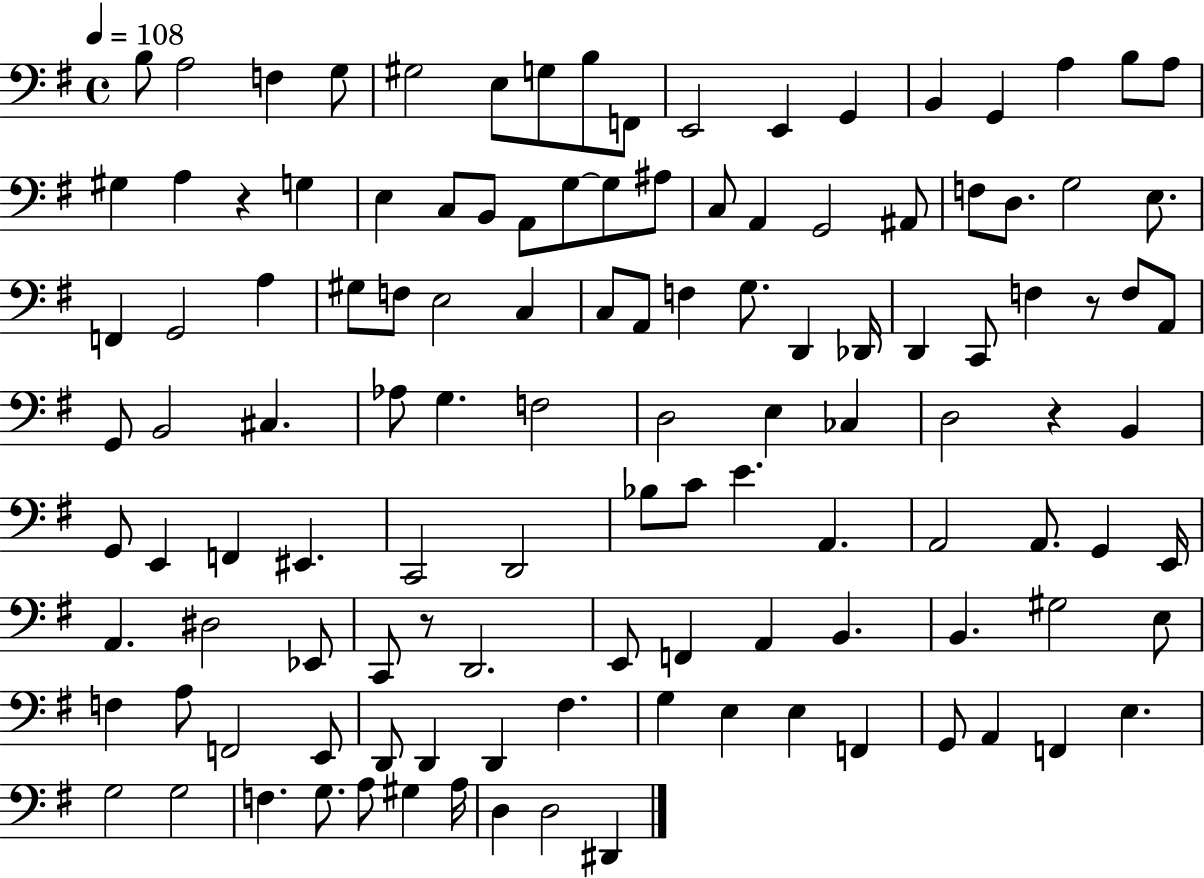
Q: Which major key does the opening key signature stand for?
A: G major